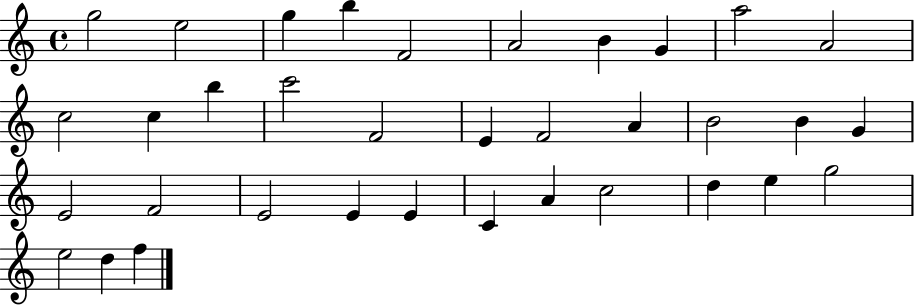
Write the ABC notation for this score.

X:1
T:
M:C
L:1/8
K:C
g4 e4 | g2 b2 F4 | A4 B2 G2 | a4 A4 |
c4 c2 b2 | c'4 F4 | E2 F4 A2 | B4 B2 G2 |
E4 F4 | E4 E2 E2 | C2 A2 c4 | d2 e2 g4 |
e4 d2 f2 |]